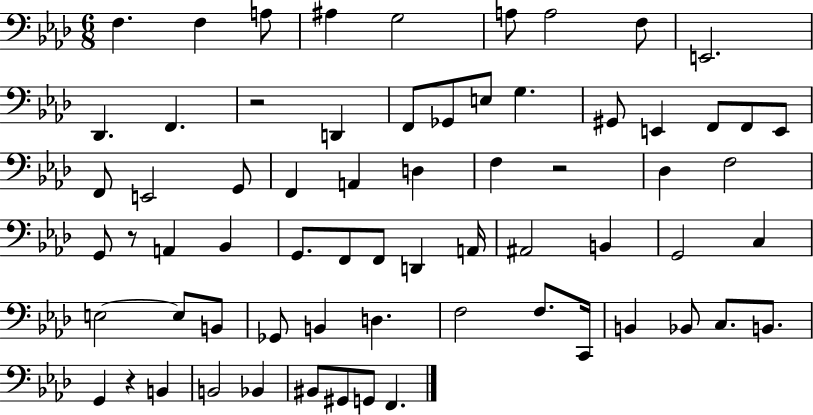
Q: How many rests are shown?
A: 4